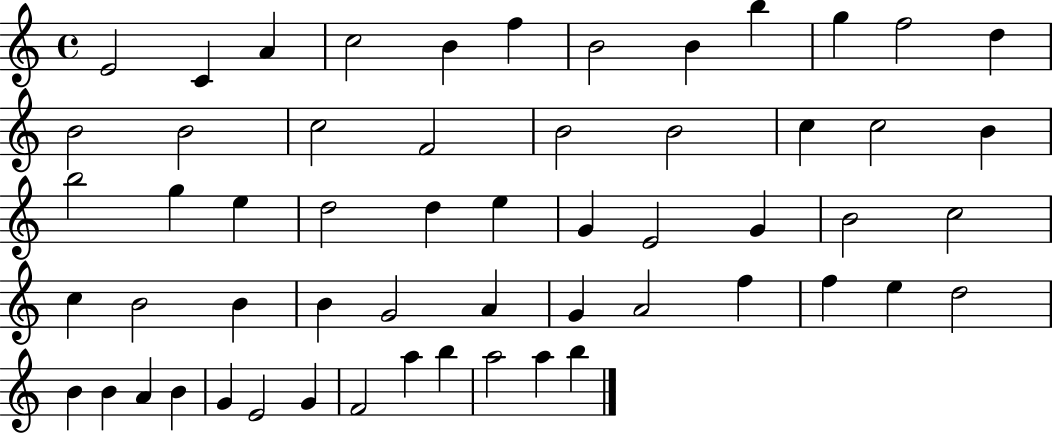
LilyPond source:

{
  \clef treble
  \time 4/4
  \defaultTimeSignature
  \key c \major
  e'2 c'4 a'4 | c''2 b'4 f''4 | b'2 b'4 b''4 | g''4 f''2 d''4 | \break b'2 b'2 | c''2 f'2 | b'2 b'2 | c''4 c''2 b'4 | \break b''2 g''4 e''4 | d''2 d''4 e''4 | g'4 e'2 g'4 | b'2 c''2 | \break c''4 b'2 b'4 | b'4 g'2 a'4 | g'4 a'2 f''4 | f''4 e''4 d''2 | \break b'4 b'4 a'4 b'4 | g'4 e'2 g'4 | f'2 a''4 b''4 | a''2 a''4 b''4 | \break \bar "|."
}